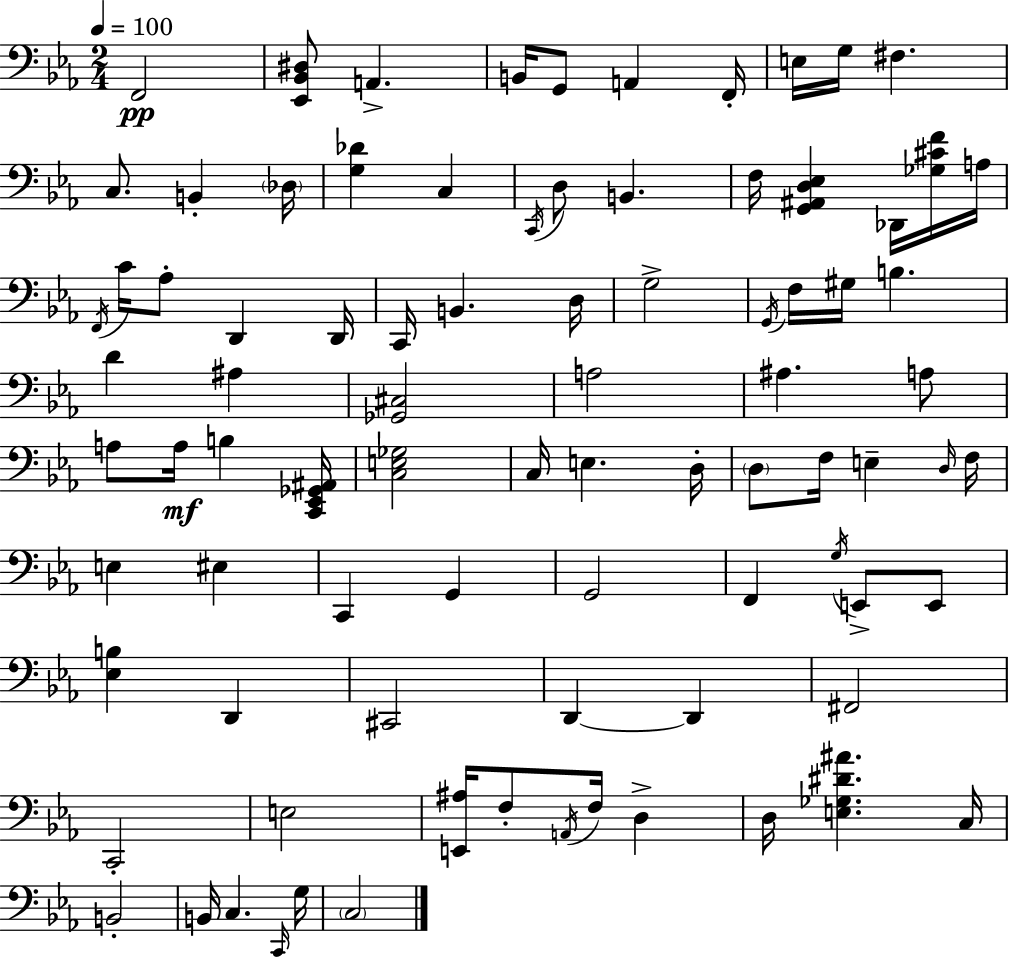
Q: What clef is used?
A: bass